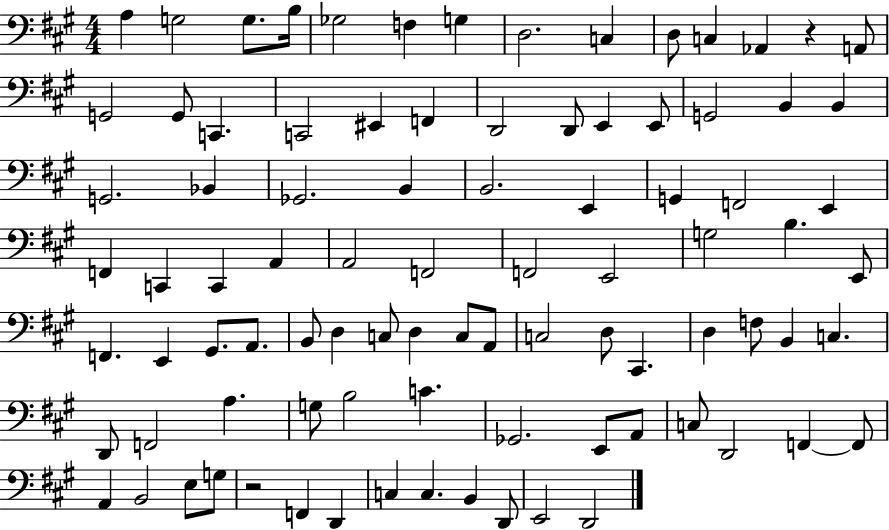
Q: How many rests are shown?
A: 2